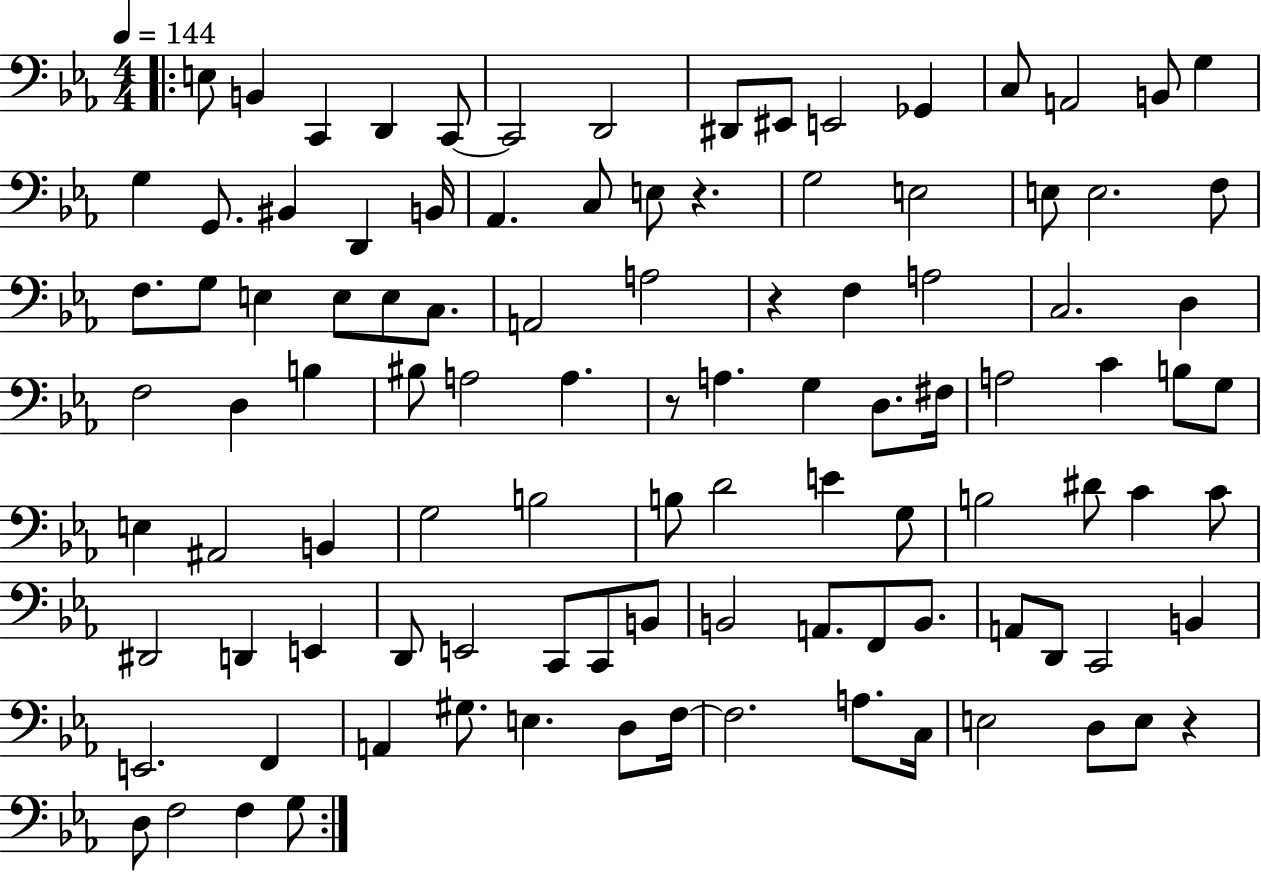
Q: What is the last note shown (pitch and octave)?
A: G3